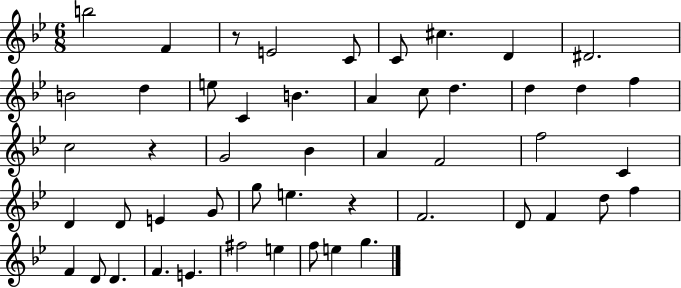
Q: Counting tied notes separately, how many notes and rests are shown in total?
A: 50